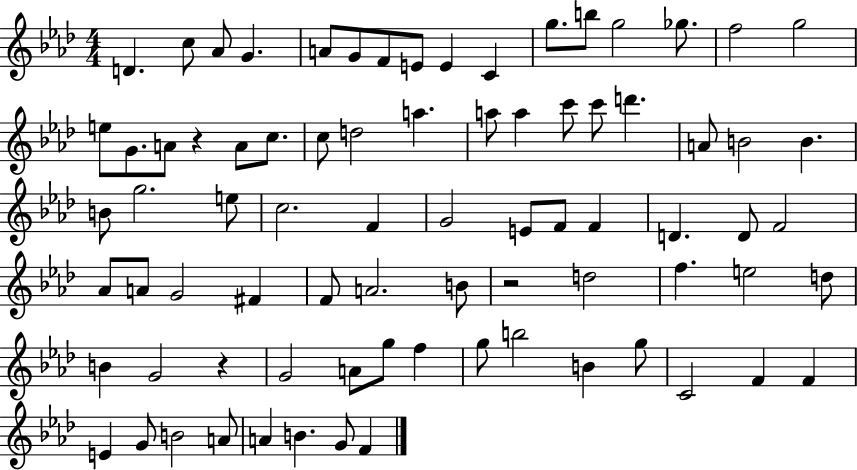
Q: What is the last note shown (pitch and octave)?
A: F4